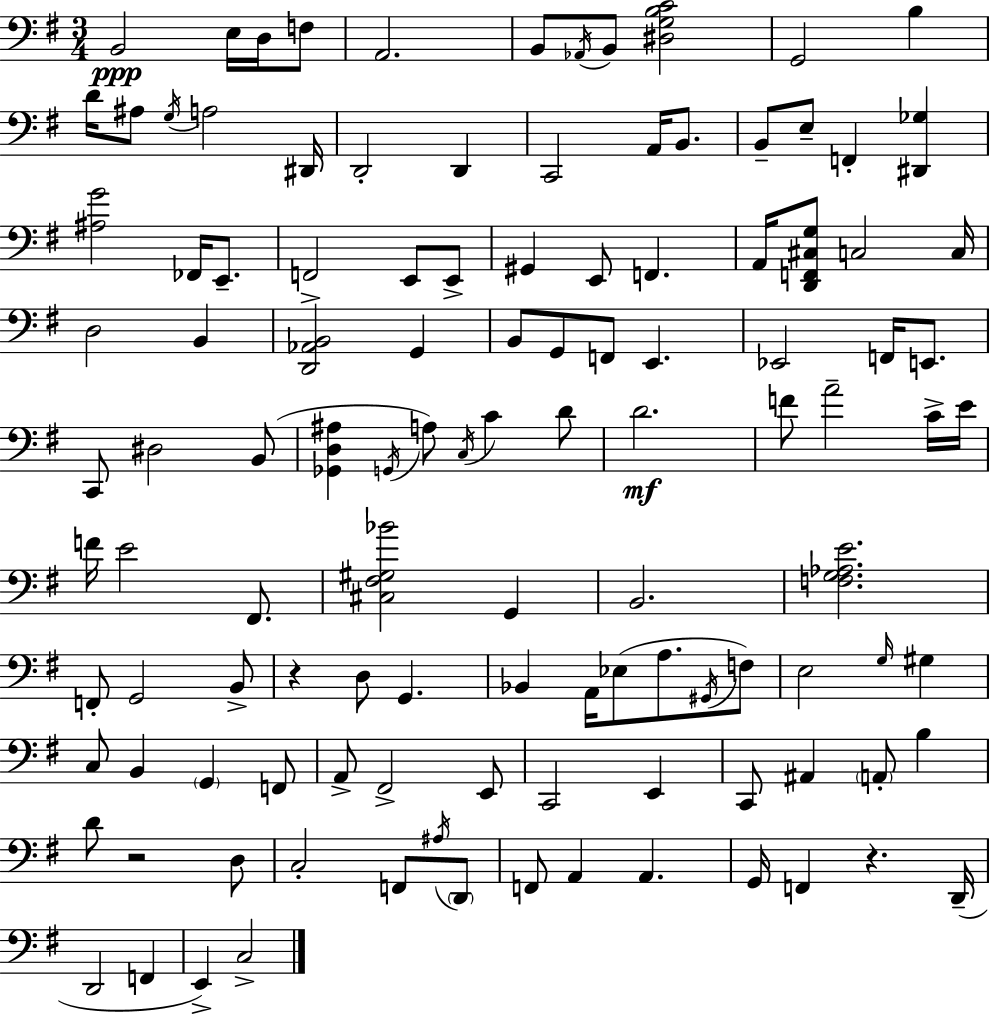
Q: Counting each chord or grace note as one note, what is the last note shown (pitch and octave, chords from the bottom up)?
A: C3